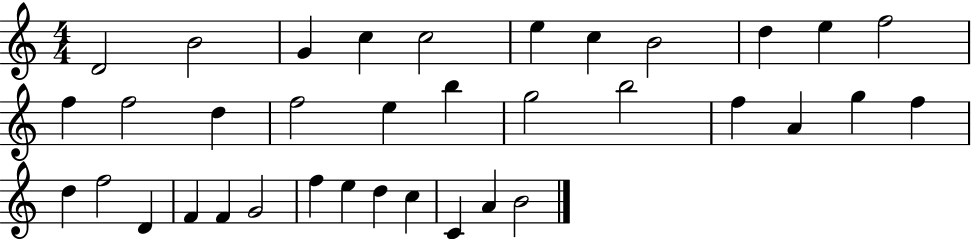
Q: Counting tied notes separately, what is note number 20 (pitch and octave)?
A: F5